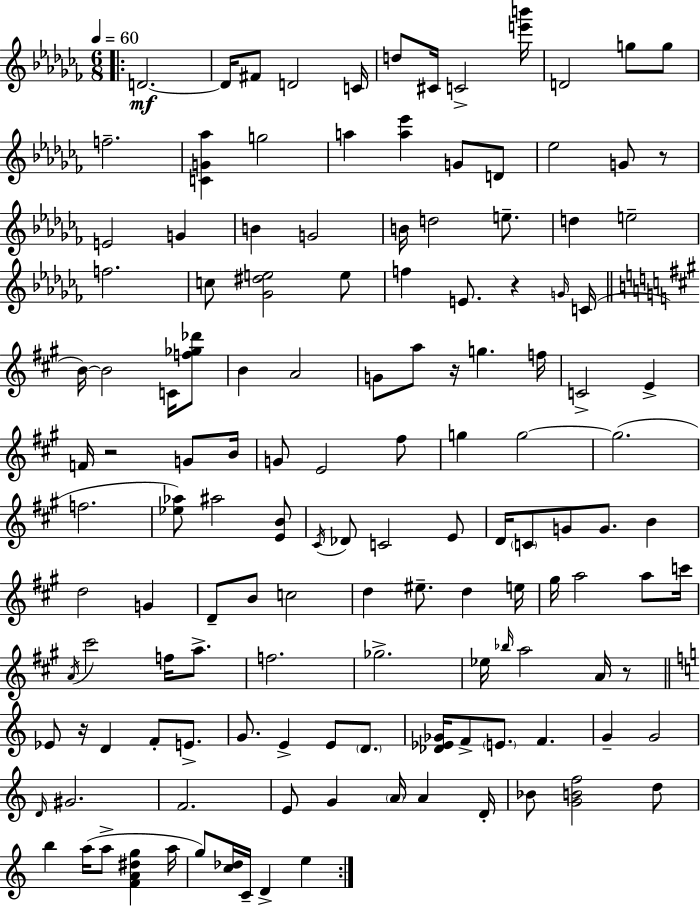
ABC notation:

X:1
T:
M:6/8
L:1/8
Q:1/4=60
K:Abm
|: !mf!=D6- | =D/2 ^F =D4 =C/2 | =d ^C/2 !accent!=C4 [=e'=b']/2 | =D4 =g =g |
!tenuto!=f6 | [=C=Ga]2 =g4 | =a2 [=ae']2 =G =D | e4 =G z |
=E4 =G2 | =B2 =G4 | =B/2 =d4 !tenuto!=e3/2 | =d2 !tenuto!=e4 |
=f6 | =c [G^d=e]4 =e | =f2 =E3/2 z2 {=G/2} (=C/2 ||
K:A
B/2-) B4 =C/2 [=f_g_d'] | B2 A4 | =G a z/2 =g3 =f/2 | !accent!=C4 !accent!E2 |
=F/2 z4 =G B/2 | =G E4 f | =g2 =g4- | (=g6 |
=f6 | [_e_a]) ^a4 [=EB] | {/C/2} _D =C4 E | D/2 =C =G =G3/2 B2 |
d4 =G2 | !tenuto!D B =c4 | d2 !tenuto!^e3/2 d2 =e/2 | g/2 a4 a =c'/2 |
{/A/2} c'4 =f/2 !accent!a3/2 | =f6 | !accent!_g6 | _e/2 {_b/2} a4 A/2 z ||
K:Am
_E z/2 D2 .F !accent!=E3/2 | G3/2 !accent!E2 E D3/2 | [_D_E_G]/2 !accent!F =E3/2 F3 | !tenuto!G2 G4 |
{D/2} ^G6 | F6 | E G2 A/2 A2 .D/2 | _B [G=Bf]4 d |
b2 (a/2 !accent!a [FA^dg]2 a/2 | g) [c_d]/2 !tenuto!C/2 !accent!=D2 e2 :|